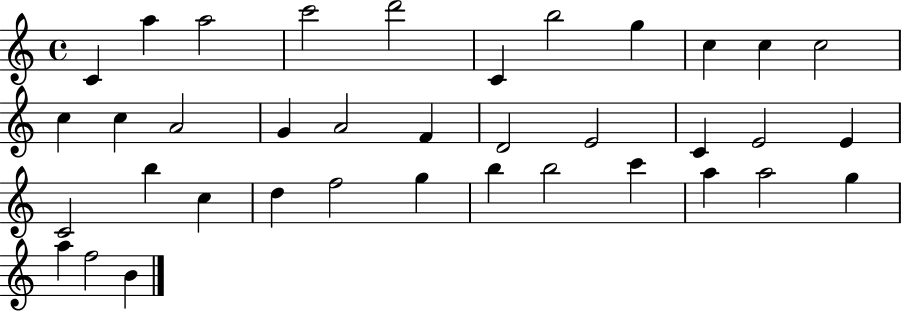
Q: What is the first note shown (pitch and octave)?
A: C4